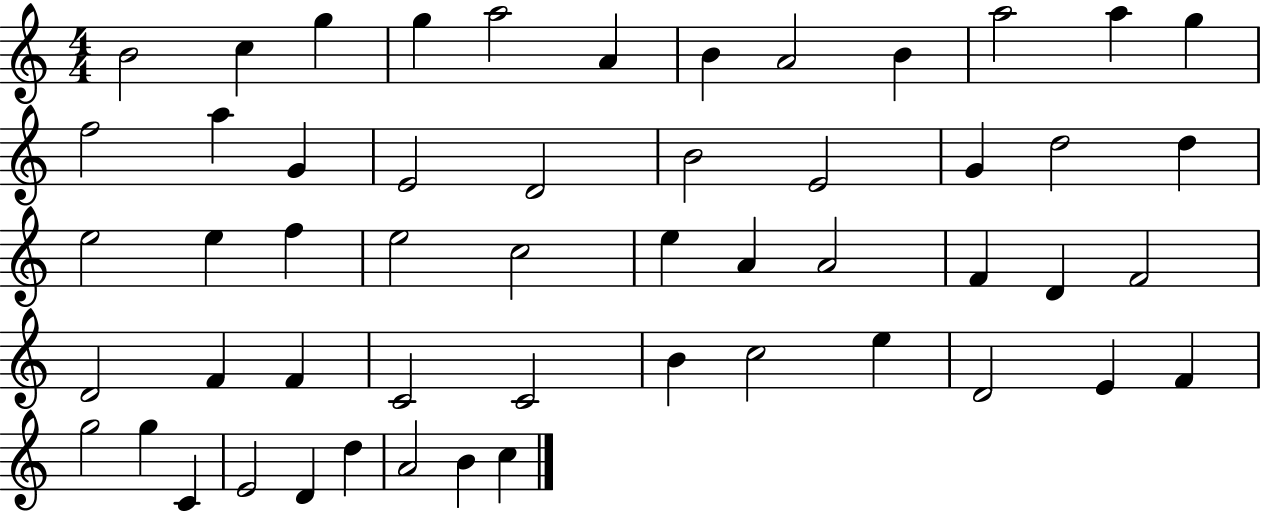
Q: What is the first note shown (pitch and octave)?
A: B4